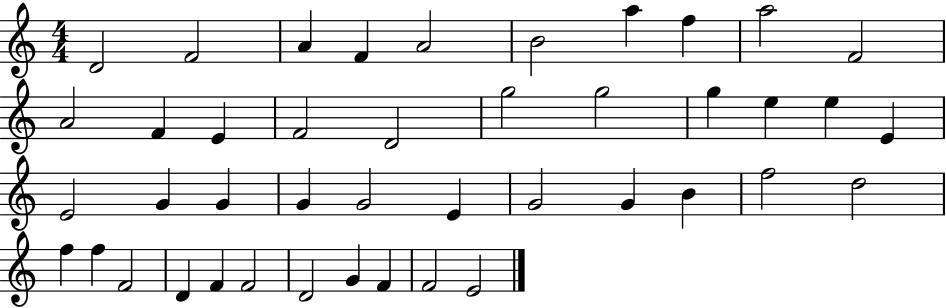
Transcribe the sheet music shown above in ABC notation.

X:1
T:
M:4/4
L:1/8
K:C
D4 F4 | A2 F2 A4 | B4 a2 f2 | a4 F4 |
A4 F2 E2 | F4 D4 | g4 g4 | g2 e2 e2 E2 |
E4 G2 G2 | G2 G4 E2 | G4 G2 B2 | f4 d4 |
f2 f2 F4 | D2 F2 F4 | D4 G2 F2 | F4 E4 |]